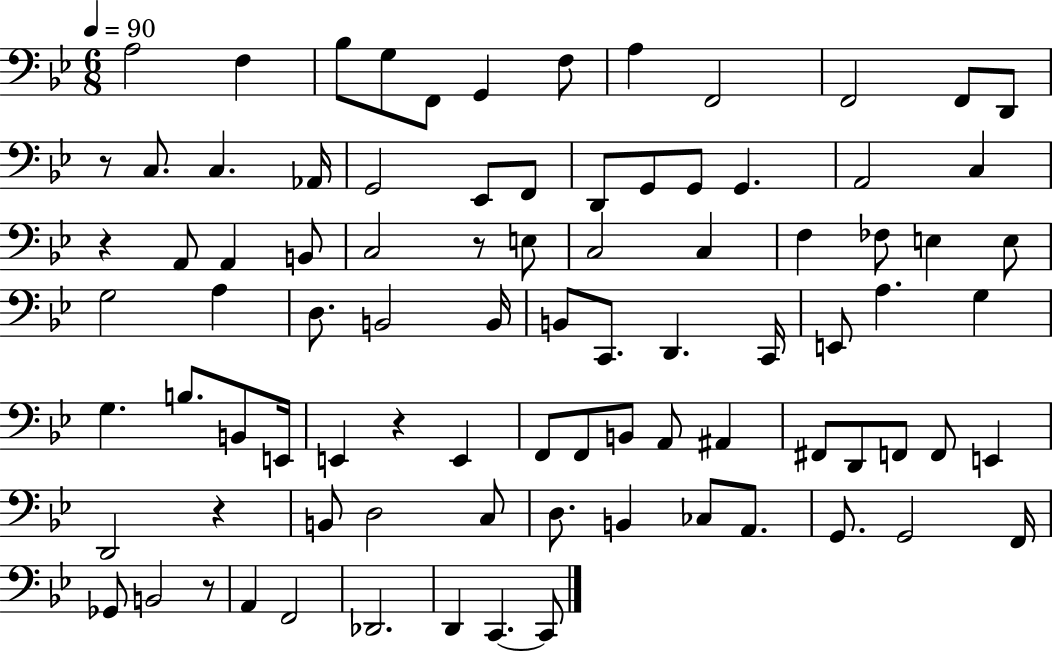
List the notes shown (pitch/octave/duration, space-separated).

A3/h F3/q Bb3/e G3/e F2/e G2/q F3/e A3/q F2/h F2/h F2/e D2/e R/e C3/e. C3/q. Ab2/s G2/h Eb2/e F2/e D2/e G2/e G2/e G2/q. A2/h C3/q R/q A2/e A2/q B2/e C3/h R/e E3/e C3/h C3/q F3/q Fb3/e E3/q E3/e G3/h A3/q D3/e. B2/h B2/s B2/e C2/e. D2/q. C2/s E2/e A3/q. G3/q G3/q. B3/e. B2/e E2/s E2/q R/q E2/q F2/e F2/e B2/e A2/e A#2/q F#2/e D2/e F2/e F2/e E2/q D2/h R/q B2/e D3/h C3/e D3/e. B2/q Cb3/e A2/e. G2/e. G2/h F2/s Gb2/e B2/h R/e A2/q F2/h Db2/h. D2/q C2/q. C2/e